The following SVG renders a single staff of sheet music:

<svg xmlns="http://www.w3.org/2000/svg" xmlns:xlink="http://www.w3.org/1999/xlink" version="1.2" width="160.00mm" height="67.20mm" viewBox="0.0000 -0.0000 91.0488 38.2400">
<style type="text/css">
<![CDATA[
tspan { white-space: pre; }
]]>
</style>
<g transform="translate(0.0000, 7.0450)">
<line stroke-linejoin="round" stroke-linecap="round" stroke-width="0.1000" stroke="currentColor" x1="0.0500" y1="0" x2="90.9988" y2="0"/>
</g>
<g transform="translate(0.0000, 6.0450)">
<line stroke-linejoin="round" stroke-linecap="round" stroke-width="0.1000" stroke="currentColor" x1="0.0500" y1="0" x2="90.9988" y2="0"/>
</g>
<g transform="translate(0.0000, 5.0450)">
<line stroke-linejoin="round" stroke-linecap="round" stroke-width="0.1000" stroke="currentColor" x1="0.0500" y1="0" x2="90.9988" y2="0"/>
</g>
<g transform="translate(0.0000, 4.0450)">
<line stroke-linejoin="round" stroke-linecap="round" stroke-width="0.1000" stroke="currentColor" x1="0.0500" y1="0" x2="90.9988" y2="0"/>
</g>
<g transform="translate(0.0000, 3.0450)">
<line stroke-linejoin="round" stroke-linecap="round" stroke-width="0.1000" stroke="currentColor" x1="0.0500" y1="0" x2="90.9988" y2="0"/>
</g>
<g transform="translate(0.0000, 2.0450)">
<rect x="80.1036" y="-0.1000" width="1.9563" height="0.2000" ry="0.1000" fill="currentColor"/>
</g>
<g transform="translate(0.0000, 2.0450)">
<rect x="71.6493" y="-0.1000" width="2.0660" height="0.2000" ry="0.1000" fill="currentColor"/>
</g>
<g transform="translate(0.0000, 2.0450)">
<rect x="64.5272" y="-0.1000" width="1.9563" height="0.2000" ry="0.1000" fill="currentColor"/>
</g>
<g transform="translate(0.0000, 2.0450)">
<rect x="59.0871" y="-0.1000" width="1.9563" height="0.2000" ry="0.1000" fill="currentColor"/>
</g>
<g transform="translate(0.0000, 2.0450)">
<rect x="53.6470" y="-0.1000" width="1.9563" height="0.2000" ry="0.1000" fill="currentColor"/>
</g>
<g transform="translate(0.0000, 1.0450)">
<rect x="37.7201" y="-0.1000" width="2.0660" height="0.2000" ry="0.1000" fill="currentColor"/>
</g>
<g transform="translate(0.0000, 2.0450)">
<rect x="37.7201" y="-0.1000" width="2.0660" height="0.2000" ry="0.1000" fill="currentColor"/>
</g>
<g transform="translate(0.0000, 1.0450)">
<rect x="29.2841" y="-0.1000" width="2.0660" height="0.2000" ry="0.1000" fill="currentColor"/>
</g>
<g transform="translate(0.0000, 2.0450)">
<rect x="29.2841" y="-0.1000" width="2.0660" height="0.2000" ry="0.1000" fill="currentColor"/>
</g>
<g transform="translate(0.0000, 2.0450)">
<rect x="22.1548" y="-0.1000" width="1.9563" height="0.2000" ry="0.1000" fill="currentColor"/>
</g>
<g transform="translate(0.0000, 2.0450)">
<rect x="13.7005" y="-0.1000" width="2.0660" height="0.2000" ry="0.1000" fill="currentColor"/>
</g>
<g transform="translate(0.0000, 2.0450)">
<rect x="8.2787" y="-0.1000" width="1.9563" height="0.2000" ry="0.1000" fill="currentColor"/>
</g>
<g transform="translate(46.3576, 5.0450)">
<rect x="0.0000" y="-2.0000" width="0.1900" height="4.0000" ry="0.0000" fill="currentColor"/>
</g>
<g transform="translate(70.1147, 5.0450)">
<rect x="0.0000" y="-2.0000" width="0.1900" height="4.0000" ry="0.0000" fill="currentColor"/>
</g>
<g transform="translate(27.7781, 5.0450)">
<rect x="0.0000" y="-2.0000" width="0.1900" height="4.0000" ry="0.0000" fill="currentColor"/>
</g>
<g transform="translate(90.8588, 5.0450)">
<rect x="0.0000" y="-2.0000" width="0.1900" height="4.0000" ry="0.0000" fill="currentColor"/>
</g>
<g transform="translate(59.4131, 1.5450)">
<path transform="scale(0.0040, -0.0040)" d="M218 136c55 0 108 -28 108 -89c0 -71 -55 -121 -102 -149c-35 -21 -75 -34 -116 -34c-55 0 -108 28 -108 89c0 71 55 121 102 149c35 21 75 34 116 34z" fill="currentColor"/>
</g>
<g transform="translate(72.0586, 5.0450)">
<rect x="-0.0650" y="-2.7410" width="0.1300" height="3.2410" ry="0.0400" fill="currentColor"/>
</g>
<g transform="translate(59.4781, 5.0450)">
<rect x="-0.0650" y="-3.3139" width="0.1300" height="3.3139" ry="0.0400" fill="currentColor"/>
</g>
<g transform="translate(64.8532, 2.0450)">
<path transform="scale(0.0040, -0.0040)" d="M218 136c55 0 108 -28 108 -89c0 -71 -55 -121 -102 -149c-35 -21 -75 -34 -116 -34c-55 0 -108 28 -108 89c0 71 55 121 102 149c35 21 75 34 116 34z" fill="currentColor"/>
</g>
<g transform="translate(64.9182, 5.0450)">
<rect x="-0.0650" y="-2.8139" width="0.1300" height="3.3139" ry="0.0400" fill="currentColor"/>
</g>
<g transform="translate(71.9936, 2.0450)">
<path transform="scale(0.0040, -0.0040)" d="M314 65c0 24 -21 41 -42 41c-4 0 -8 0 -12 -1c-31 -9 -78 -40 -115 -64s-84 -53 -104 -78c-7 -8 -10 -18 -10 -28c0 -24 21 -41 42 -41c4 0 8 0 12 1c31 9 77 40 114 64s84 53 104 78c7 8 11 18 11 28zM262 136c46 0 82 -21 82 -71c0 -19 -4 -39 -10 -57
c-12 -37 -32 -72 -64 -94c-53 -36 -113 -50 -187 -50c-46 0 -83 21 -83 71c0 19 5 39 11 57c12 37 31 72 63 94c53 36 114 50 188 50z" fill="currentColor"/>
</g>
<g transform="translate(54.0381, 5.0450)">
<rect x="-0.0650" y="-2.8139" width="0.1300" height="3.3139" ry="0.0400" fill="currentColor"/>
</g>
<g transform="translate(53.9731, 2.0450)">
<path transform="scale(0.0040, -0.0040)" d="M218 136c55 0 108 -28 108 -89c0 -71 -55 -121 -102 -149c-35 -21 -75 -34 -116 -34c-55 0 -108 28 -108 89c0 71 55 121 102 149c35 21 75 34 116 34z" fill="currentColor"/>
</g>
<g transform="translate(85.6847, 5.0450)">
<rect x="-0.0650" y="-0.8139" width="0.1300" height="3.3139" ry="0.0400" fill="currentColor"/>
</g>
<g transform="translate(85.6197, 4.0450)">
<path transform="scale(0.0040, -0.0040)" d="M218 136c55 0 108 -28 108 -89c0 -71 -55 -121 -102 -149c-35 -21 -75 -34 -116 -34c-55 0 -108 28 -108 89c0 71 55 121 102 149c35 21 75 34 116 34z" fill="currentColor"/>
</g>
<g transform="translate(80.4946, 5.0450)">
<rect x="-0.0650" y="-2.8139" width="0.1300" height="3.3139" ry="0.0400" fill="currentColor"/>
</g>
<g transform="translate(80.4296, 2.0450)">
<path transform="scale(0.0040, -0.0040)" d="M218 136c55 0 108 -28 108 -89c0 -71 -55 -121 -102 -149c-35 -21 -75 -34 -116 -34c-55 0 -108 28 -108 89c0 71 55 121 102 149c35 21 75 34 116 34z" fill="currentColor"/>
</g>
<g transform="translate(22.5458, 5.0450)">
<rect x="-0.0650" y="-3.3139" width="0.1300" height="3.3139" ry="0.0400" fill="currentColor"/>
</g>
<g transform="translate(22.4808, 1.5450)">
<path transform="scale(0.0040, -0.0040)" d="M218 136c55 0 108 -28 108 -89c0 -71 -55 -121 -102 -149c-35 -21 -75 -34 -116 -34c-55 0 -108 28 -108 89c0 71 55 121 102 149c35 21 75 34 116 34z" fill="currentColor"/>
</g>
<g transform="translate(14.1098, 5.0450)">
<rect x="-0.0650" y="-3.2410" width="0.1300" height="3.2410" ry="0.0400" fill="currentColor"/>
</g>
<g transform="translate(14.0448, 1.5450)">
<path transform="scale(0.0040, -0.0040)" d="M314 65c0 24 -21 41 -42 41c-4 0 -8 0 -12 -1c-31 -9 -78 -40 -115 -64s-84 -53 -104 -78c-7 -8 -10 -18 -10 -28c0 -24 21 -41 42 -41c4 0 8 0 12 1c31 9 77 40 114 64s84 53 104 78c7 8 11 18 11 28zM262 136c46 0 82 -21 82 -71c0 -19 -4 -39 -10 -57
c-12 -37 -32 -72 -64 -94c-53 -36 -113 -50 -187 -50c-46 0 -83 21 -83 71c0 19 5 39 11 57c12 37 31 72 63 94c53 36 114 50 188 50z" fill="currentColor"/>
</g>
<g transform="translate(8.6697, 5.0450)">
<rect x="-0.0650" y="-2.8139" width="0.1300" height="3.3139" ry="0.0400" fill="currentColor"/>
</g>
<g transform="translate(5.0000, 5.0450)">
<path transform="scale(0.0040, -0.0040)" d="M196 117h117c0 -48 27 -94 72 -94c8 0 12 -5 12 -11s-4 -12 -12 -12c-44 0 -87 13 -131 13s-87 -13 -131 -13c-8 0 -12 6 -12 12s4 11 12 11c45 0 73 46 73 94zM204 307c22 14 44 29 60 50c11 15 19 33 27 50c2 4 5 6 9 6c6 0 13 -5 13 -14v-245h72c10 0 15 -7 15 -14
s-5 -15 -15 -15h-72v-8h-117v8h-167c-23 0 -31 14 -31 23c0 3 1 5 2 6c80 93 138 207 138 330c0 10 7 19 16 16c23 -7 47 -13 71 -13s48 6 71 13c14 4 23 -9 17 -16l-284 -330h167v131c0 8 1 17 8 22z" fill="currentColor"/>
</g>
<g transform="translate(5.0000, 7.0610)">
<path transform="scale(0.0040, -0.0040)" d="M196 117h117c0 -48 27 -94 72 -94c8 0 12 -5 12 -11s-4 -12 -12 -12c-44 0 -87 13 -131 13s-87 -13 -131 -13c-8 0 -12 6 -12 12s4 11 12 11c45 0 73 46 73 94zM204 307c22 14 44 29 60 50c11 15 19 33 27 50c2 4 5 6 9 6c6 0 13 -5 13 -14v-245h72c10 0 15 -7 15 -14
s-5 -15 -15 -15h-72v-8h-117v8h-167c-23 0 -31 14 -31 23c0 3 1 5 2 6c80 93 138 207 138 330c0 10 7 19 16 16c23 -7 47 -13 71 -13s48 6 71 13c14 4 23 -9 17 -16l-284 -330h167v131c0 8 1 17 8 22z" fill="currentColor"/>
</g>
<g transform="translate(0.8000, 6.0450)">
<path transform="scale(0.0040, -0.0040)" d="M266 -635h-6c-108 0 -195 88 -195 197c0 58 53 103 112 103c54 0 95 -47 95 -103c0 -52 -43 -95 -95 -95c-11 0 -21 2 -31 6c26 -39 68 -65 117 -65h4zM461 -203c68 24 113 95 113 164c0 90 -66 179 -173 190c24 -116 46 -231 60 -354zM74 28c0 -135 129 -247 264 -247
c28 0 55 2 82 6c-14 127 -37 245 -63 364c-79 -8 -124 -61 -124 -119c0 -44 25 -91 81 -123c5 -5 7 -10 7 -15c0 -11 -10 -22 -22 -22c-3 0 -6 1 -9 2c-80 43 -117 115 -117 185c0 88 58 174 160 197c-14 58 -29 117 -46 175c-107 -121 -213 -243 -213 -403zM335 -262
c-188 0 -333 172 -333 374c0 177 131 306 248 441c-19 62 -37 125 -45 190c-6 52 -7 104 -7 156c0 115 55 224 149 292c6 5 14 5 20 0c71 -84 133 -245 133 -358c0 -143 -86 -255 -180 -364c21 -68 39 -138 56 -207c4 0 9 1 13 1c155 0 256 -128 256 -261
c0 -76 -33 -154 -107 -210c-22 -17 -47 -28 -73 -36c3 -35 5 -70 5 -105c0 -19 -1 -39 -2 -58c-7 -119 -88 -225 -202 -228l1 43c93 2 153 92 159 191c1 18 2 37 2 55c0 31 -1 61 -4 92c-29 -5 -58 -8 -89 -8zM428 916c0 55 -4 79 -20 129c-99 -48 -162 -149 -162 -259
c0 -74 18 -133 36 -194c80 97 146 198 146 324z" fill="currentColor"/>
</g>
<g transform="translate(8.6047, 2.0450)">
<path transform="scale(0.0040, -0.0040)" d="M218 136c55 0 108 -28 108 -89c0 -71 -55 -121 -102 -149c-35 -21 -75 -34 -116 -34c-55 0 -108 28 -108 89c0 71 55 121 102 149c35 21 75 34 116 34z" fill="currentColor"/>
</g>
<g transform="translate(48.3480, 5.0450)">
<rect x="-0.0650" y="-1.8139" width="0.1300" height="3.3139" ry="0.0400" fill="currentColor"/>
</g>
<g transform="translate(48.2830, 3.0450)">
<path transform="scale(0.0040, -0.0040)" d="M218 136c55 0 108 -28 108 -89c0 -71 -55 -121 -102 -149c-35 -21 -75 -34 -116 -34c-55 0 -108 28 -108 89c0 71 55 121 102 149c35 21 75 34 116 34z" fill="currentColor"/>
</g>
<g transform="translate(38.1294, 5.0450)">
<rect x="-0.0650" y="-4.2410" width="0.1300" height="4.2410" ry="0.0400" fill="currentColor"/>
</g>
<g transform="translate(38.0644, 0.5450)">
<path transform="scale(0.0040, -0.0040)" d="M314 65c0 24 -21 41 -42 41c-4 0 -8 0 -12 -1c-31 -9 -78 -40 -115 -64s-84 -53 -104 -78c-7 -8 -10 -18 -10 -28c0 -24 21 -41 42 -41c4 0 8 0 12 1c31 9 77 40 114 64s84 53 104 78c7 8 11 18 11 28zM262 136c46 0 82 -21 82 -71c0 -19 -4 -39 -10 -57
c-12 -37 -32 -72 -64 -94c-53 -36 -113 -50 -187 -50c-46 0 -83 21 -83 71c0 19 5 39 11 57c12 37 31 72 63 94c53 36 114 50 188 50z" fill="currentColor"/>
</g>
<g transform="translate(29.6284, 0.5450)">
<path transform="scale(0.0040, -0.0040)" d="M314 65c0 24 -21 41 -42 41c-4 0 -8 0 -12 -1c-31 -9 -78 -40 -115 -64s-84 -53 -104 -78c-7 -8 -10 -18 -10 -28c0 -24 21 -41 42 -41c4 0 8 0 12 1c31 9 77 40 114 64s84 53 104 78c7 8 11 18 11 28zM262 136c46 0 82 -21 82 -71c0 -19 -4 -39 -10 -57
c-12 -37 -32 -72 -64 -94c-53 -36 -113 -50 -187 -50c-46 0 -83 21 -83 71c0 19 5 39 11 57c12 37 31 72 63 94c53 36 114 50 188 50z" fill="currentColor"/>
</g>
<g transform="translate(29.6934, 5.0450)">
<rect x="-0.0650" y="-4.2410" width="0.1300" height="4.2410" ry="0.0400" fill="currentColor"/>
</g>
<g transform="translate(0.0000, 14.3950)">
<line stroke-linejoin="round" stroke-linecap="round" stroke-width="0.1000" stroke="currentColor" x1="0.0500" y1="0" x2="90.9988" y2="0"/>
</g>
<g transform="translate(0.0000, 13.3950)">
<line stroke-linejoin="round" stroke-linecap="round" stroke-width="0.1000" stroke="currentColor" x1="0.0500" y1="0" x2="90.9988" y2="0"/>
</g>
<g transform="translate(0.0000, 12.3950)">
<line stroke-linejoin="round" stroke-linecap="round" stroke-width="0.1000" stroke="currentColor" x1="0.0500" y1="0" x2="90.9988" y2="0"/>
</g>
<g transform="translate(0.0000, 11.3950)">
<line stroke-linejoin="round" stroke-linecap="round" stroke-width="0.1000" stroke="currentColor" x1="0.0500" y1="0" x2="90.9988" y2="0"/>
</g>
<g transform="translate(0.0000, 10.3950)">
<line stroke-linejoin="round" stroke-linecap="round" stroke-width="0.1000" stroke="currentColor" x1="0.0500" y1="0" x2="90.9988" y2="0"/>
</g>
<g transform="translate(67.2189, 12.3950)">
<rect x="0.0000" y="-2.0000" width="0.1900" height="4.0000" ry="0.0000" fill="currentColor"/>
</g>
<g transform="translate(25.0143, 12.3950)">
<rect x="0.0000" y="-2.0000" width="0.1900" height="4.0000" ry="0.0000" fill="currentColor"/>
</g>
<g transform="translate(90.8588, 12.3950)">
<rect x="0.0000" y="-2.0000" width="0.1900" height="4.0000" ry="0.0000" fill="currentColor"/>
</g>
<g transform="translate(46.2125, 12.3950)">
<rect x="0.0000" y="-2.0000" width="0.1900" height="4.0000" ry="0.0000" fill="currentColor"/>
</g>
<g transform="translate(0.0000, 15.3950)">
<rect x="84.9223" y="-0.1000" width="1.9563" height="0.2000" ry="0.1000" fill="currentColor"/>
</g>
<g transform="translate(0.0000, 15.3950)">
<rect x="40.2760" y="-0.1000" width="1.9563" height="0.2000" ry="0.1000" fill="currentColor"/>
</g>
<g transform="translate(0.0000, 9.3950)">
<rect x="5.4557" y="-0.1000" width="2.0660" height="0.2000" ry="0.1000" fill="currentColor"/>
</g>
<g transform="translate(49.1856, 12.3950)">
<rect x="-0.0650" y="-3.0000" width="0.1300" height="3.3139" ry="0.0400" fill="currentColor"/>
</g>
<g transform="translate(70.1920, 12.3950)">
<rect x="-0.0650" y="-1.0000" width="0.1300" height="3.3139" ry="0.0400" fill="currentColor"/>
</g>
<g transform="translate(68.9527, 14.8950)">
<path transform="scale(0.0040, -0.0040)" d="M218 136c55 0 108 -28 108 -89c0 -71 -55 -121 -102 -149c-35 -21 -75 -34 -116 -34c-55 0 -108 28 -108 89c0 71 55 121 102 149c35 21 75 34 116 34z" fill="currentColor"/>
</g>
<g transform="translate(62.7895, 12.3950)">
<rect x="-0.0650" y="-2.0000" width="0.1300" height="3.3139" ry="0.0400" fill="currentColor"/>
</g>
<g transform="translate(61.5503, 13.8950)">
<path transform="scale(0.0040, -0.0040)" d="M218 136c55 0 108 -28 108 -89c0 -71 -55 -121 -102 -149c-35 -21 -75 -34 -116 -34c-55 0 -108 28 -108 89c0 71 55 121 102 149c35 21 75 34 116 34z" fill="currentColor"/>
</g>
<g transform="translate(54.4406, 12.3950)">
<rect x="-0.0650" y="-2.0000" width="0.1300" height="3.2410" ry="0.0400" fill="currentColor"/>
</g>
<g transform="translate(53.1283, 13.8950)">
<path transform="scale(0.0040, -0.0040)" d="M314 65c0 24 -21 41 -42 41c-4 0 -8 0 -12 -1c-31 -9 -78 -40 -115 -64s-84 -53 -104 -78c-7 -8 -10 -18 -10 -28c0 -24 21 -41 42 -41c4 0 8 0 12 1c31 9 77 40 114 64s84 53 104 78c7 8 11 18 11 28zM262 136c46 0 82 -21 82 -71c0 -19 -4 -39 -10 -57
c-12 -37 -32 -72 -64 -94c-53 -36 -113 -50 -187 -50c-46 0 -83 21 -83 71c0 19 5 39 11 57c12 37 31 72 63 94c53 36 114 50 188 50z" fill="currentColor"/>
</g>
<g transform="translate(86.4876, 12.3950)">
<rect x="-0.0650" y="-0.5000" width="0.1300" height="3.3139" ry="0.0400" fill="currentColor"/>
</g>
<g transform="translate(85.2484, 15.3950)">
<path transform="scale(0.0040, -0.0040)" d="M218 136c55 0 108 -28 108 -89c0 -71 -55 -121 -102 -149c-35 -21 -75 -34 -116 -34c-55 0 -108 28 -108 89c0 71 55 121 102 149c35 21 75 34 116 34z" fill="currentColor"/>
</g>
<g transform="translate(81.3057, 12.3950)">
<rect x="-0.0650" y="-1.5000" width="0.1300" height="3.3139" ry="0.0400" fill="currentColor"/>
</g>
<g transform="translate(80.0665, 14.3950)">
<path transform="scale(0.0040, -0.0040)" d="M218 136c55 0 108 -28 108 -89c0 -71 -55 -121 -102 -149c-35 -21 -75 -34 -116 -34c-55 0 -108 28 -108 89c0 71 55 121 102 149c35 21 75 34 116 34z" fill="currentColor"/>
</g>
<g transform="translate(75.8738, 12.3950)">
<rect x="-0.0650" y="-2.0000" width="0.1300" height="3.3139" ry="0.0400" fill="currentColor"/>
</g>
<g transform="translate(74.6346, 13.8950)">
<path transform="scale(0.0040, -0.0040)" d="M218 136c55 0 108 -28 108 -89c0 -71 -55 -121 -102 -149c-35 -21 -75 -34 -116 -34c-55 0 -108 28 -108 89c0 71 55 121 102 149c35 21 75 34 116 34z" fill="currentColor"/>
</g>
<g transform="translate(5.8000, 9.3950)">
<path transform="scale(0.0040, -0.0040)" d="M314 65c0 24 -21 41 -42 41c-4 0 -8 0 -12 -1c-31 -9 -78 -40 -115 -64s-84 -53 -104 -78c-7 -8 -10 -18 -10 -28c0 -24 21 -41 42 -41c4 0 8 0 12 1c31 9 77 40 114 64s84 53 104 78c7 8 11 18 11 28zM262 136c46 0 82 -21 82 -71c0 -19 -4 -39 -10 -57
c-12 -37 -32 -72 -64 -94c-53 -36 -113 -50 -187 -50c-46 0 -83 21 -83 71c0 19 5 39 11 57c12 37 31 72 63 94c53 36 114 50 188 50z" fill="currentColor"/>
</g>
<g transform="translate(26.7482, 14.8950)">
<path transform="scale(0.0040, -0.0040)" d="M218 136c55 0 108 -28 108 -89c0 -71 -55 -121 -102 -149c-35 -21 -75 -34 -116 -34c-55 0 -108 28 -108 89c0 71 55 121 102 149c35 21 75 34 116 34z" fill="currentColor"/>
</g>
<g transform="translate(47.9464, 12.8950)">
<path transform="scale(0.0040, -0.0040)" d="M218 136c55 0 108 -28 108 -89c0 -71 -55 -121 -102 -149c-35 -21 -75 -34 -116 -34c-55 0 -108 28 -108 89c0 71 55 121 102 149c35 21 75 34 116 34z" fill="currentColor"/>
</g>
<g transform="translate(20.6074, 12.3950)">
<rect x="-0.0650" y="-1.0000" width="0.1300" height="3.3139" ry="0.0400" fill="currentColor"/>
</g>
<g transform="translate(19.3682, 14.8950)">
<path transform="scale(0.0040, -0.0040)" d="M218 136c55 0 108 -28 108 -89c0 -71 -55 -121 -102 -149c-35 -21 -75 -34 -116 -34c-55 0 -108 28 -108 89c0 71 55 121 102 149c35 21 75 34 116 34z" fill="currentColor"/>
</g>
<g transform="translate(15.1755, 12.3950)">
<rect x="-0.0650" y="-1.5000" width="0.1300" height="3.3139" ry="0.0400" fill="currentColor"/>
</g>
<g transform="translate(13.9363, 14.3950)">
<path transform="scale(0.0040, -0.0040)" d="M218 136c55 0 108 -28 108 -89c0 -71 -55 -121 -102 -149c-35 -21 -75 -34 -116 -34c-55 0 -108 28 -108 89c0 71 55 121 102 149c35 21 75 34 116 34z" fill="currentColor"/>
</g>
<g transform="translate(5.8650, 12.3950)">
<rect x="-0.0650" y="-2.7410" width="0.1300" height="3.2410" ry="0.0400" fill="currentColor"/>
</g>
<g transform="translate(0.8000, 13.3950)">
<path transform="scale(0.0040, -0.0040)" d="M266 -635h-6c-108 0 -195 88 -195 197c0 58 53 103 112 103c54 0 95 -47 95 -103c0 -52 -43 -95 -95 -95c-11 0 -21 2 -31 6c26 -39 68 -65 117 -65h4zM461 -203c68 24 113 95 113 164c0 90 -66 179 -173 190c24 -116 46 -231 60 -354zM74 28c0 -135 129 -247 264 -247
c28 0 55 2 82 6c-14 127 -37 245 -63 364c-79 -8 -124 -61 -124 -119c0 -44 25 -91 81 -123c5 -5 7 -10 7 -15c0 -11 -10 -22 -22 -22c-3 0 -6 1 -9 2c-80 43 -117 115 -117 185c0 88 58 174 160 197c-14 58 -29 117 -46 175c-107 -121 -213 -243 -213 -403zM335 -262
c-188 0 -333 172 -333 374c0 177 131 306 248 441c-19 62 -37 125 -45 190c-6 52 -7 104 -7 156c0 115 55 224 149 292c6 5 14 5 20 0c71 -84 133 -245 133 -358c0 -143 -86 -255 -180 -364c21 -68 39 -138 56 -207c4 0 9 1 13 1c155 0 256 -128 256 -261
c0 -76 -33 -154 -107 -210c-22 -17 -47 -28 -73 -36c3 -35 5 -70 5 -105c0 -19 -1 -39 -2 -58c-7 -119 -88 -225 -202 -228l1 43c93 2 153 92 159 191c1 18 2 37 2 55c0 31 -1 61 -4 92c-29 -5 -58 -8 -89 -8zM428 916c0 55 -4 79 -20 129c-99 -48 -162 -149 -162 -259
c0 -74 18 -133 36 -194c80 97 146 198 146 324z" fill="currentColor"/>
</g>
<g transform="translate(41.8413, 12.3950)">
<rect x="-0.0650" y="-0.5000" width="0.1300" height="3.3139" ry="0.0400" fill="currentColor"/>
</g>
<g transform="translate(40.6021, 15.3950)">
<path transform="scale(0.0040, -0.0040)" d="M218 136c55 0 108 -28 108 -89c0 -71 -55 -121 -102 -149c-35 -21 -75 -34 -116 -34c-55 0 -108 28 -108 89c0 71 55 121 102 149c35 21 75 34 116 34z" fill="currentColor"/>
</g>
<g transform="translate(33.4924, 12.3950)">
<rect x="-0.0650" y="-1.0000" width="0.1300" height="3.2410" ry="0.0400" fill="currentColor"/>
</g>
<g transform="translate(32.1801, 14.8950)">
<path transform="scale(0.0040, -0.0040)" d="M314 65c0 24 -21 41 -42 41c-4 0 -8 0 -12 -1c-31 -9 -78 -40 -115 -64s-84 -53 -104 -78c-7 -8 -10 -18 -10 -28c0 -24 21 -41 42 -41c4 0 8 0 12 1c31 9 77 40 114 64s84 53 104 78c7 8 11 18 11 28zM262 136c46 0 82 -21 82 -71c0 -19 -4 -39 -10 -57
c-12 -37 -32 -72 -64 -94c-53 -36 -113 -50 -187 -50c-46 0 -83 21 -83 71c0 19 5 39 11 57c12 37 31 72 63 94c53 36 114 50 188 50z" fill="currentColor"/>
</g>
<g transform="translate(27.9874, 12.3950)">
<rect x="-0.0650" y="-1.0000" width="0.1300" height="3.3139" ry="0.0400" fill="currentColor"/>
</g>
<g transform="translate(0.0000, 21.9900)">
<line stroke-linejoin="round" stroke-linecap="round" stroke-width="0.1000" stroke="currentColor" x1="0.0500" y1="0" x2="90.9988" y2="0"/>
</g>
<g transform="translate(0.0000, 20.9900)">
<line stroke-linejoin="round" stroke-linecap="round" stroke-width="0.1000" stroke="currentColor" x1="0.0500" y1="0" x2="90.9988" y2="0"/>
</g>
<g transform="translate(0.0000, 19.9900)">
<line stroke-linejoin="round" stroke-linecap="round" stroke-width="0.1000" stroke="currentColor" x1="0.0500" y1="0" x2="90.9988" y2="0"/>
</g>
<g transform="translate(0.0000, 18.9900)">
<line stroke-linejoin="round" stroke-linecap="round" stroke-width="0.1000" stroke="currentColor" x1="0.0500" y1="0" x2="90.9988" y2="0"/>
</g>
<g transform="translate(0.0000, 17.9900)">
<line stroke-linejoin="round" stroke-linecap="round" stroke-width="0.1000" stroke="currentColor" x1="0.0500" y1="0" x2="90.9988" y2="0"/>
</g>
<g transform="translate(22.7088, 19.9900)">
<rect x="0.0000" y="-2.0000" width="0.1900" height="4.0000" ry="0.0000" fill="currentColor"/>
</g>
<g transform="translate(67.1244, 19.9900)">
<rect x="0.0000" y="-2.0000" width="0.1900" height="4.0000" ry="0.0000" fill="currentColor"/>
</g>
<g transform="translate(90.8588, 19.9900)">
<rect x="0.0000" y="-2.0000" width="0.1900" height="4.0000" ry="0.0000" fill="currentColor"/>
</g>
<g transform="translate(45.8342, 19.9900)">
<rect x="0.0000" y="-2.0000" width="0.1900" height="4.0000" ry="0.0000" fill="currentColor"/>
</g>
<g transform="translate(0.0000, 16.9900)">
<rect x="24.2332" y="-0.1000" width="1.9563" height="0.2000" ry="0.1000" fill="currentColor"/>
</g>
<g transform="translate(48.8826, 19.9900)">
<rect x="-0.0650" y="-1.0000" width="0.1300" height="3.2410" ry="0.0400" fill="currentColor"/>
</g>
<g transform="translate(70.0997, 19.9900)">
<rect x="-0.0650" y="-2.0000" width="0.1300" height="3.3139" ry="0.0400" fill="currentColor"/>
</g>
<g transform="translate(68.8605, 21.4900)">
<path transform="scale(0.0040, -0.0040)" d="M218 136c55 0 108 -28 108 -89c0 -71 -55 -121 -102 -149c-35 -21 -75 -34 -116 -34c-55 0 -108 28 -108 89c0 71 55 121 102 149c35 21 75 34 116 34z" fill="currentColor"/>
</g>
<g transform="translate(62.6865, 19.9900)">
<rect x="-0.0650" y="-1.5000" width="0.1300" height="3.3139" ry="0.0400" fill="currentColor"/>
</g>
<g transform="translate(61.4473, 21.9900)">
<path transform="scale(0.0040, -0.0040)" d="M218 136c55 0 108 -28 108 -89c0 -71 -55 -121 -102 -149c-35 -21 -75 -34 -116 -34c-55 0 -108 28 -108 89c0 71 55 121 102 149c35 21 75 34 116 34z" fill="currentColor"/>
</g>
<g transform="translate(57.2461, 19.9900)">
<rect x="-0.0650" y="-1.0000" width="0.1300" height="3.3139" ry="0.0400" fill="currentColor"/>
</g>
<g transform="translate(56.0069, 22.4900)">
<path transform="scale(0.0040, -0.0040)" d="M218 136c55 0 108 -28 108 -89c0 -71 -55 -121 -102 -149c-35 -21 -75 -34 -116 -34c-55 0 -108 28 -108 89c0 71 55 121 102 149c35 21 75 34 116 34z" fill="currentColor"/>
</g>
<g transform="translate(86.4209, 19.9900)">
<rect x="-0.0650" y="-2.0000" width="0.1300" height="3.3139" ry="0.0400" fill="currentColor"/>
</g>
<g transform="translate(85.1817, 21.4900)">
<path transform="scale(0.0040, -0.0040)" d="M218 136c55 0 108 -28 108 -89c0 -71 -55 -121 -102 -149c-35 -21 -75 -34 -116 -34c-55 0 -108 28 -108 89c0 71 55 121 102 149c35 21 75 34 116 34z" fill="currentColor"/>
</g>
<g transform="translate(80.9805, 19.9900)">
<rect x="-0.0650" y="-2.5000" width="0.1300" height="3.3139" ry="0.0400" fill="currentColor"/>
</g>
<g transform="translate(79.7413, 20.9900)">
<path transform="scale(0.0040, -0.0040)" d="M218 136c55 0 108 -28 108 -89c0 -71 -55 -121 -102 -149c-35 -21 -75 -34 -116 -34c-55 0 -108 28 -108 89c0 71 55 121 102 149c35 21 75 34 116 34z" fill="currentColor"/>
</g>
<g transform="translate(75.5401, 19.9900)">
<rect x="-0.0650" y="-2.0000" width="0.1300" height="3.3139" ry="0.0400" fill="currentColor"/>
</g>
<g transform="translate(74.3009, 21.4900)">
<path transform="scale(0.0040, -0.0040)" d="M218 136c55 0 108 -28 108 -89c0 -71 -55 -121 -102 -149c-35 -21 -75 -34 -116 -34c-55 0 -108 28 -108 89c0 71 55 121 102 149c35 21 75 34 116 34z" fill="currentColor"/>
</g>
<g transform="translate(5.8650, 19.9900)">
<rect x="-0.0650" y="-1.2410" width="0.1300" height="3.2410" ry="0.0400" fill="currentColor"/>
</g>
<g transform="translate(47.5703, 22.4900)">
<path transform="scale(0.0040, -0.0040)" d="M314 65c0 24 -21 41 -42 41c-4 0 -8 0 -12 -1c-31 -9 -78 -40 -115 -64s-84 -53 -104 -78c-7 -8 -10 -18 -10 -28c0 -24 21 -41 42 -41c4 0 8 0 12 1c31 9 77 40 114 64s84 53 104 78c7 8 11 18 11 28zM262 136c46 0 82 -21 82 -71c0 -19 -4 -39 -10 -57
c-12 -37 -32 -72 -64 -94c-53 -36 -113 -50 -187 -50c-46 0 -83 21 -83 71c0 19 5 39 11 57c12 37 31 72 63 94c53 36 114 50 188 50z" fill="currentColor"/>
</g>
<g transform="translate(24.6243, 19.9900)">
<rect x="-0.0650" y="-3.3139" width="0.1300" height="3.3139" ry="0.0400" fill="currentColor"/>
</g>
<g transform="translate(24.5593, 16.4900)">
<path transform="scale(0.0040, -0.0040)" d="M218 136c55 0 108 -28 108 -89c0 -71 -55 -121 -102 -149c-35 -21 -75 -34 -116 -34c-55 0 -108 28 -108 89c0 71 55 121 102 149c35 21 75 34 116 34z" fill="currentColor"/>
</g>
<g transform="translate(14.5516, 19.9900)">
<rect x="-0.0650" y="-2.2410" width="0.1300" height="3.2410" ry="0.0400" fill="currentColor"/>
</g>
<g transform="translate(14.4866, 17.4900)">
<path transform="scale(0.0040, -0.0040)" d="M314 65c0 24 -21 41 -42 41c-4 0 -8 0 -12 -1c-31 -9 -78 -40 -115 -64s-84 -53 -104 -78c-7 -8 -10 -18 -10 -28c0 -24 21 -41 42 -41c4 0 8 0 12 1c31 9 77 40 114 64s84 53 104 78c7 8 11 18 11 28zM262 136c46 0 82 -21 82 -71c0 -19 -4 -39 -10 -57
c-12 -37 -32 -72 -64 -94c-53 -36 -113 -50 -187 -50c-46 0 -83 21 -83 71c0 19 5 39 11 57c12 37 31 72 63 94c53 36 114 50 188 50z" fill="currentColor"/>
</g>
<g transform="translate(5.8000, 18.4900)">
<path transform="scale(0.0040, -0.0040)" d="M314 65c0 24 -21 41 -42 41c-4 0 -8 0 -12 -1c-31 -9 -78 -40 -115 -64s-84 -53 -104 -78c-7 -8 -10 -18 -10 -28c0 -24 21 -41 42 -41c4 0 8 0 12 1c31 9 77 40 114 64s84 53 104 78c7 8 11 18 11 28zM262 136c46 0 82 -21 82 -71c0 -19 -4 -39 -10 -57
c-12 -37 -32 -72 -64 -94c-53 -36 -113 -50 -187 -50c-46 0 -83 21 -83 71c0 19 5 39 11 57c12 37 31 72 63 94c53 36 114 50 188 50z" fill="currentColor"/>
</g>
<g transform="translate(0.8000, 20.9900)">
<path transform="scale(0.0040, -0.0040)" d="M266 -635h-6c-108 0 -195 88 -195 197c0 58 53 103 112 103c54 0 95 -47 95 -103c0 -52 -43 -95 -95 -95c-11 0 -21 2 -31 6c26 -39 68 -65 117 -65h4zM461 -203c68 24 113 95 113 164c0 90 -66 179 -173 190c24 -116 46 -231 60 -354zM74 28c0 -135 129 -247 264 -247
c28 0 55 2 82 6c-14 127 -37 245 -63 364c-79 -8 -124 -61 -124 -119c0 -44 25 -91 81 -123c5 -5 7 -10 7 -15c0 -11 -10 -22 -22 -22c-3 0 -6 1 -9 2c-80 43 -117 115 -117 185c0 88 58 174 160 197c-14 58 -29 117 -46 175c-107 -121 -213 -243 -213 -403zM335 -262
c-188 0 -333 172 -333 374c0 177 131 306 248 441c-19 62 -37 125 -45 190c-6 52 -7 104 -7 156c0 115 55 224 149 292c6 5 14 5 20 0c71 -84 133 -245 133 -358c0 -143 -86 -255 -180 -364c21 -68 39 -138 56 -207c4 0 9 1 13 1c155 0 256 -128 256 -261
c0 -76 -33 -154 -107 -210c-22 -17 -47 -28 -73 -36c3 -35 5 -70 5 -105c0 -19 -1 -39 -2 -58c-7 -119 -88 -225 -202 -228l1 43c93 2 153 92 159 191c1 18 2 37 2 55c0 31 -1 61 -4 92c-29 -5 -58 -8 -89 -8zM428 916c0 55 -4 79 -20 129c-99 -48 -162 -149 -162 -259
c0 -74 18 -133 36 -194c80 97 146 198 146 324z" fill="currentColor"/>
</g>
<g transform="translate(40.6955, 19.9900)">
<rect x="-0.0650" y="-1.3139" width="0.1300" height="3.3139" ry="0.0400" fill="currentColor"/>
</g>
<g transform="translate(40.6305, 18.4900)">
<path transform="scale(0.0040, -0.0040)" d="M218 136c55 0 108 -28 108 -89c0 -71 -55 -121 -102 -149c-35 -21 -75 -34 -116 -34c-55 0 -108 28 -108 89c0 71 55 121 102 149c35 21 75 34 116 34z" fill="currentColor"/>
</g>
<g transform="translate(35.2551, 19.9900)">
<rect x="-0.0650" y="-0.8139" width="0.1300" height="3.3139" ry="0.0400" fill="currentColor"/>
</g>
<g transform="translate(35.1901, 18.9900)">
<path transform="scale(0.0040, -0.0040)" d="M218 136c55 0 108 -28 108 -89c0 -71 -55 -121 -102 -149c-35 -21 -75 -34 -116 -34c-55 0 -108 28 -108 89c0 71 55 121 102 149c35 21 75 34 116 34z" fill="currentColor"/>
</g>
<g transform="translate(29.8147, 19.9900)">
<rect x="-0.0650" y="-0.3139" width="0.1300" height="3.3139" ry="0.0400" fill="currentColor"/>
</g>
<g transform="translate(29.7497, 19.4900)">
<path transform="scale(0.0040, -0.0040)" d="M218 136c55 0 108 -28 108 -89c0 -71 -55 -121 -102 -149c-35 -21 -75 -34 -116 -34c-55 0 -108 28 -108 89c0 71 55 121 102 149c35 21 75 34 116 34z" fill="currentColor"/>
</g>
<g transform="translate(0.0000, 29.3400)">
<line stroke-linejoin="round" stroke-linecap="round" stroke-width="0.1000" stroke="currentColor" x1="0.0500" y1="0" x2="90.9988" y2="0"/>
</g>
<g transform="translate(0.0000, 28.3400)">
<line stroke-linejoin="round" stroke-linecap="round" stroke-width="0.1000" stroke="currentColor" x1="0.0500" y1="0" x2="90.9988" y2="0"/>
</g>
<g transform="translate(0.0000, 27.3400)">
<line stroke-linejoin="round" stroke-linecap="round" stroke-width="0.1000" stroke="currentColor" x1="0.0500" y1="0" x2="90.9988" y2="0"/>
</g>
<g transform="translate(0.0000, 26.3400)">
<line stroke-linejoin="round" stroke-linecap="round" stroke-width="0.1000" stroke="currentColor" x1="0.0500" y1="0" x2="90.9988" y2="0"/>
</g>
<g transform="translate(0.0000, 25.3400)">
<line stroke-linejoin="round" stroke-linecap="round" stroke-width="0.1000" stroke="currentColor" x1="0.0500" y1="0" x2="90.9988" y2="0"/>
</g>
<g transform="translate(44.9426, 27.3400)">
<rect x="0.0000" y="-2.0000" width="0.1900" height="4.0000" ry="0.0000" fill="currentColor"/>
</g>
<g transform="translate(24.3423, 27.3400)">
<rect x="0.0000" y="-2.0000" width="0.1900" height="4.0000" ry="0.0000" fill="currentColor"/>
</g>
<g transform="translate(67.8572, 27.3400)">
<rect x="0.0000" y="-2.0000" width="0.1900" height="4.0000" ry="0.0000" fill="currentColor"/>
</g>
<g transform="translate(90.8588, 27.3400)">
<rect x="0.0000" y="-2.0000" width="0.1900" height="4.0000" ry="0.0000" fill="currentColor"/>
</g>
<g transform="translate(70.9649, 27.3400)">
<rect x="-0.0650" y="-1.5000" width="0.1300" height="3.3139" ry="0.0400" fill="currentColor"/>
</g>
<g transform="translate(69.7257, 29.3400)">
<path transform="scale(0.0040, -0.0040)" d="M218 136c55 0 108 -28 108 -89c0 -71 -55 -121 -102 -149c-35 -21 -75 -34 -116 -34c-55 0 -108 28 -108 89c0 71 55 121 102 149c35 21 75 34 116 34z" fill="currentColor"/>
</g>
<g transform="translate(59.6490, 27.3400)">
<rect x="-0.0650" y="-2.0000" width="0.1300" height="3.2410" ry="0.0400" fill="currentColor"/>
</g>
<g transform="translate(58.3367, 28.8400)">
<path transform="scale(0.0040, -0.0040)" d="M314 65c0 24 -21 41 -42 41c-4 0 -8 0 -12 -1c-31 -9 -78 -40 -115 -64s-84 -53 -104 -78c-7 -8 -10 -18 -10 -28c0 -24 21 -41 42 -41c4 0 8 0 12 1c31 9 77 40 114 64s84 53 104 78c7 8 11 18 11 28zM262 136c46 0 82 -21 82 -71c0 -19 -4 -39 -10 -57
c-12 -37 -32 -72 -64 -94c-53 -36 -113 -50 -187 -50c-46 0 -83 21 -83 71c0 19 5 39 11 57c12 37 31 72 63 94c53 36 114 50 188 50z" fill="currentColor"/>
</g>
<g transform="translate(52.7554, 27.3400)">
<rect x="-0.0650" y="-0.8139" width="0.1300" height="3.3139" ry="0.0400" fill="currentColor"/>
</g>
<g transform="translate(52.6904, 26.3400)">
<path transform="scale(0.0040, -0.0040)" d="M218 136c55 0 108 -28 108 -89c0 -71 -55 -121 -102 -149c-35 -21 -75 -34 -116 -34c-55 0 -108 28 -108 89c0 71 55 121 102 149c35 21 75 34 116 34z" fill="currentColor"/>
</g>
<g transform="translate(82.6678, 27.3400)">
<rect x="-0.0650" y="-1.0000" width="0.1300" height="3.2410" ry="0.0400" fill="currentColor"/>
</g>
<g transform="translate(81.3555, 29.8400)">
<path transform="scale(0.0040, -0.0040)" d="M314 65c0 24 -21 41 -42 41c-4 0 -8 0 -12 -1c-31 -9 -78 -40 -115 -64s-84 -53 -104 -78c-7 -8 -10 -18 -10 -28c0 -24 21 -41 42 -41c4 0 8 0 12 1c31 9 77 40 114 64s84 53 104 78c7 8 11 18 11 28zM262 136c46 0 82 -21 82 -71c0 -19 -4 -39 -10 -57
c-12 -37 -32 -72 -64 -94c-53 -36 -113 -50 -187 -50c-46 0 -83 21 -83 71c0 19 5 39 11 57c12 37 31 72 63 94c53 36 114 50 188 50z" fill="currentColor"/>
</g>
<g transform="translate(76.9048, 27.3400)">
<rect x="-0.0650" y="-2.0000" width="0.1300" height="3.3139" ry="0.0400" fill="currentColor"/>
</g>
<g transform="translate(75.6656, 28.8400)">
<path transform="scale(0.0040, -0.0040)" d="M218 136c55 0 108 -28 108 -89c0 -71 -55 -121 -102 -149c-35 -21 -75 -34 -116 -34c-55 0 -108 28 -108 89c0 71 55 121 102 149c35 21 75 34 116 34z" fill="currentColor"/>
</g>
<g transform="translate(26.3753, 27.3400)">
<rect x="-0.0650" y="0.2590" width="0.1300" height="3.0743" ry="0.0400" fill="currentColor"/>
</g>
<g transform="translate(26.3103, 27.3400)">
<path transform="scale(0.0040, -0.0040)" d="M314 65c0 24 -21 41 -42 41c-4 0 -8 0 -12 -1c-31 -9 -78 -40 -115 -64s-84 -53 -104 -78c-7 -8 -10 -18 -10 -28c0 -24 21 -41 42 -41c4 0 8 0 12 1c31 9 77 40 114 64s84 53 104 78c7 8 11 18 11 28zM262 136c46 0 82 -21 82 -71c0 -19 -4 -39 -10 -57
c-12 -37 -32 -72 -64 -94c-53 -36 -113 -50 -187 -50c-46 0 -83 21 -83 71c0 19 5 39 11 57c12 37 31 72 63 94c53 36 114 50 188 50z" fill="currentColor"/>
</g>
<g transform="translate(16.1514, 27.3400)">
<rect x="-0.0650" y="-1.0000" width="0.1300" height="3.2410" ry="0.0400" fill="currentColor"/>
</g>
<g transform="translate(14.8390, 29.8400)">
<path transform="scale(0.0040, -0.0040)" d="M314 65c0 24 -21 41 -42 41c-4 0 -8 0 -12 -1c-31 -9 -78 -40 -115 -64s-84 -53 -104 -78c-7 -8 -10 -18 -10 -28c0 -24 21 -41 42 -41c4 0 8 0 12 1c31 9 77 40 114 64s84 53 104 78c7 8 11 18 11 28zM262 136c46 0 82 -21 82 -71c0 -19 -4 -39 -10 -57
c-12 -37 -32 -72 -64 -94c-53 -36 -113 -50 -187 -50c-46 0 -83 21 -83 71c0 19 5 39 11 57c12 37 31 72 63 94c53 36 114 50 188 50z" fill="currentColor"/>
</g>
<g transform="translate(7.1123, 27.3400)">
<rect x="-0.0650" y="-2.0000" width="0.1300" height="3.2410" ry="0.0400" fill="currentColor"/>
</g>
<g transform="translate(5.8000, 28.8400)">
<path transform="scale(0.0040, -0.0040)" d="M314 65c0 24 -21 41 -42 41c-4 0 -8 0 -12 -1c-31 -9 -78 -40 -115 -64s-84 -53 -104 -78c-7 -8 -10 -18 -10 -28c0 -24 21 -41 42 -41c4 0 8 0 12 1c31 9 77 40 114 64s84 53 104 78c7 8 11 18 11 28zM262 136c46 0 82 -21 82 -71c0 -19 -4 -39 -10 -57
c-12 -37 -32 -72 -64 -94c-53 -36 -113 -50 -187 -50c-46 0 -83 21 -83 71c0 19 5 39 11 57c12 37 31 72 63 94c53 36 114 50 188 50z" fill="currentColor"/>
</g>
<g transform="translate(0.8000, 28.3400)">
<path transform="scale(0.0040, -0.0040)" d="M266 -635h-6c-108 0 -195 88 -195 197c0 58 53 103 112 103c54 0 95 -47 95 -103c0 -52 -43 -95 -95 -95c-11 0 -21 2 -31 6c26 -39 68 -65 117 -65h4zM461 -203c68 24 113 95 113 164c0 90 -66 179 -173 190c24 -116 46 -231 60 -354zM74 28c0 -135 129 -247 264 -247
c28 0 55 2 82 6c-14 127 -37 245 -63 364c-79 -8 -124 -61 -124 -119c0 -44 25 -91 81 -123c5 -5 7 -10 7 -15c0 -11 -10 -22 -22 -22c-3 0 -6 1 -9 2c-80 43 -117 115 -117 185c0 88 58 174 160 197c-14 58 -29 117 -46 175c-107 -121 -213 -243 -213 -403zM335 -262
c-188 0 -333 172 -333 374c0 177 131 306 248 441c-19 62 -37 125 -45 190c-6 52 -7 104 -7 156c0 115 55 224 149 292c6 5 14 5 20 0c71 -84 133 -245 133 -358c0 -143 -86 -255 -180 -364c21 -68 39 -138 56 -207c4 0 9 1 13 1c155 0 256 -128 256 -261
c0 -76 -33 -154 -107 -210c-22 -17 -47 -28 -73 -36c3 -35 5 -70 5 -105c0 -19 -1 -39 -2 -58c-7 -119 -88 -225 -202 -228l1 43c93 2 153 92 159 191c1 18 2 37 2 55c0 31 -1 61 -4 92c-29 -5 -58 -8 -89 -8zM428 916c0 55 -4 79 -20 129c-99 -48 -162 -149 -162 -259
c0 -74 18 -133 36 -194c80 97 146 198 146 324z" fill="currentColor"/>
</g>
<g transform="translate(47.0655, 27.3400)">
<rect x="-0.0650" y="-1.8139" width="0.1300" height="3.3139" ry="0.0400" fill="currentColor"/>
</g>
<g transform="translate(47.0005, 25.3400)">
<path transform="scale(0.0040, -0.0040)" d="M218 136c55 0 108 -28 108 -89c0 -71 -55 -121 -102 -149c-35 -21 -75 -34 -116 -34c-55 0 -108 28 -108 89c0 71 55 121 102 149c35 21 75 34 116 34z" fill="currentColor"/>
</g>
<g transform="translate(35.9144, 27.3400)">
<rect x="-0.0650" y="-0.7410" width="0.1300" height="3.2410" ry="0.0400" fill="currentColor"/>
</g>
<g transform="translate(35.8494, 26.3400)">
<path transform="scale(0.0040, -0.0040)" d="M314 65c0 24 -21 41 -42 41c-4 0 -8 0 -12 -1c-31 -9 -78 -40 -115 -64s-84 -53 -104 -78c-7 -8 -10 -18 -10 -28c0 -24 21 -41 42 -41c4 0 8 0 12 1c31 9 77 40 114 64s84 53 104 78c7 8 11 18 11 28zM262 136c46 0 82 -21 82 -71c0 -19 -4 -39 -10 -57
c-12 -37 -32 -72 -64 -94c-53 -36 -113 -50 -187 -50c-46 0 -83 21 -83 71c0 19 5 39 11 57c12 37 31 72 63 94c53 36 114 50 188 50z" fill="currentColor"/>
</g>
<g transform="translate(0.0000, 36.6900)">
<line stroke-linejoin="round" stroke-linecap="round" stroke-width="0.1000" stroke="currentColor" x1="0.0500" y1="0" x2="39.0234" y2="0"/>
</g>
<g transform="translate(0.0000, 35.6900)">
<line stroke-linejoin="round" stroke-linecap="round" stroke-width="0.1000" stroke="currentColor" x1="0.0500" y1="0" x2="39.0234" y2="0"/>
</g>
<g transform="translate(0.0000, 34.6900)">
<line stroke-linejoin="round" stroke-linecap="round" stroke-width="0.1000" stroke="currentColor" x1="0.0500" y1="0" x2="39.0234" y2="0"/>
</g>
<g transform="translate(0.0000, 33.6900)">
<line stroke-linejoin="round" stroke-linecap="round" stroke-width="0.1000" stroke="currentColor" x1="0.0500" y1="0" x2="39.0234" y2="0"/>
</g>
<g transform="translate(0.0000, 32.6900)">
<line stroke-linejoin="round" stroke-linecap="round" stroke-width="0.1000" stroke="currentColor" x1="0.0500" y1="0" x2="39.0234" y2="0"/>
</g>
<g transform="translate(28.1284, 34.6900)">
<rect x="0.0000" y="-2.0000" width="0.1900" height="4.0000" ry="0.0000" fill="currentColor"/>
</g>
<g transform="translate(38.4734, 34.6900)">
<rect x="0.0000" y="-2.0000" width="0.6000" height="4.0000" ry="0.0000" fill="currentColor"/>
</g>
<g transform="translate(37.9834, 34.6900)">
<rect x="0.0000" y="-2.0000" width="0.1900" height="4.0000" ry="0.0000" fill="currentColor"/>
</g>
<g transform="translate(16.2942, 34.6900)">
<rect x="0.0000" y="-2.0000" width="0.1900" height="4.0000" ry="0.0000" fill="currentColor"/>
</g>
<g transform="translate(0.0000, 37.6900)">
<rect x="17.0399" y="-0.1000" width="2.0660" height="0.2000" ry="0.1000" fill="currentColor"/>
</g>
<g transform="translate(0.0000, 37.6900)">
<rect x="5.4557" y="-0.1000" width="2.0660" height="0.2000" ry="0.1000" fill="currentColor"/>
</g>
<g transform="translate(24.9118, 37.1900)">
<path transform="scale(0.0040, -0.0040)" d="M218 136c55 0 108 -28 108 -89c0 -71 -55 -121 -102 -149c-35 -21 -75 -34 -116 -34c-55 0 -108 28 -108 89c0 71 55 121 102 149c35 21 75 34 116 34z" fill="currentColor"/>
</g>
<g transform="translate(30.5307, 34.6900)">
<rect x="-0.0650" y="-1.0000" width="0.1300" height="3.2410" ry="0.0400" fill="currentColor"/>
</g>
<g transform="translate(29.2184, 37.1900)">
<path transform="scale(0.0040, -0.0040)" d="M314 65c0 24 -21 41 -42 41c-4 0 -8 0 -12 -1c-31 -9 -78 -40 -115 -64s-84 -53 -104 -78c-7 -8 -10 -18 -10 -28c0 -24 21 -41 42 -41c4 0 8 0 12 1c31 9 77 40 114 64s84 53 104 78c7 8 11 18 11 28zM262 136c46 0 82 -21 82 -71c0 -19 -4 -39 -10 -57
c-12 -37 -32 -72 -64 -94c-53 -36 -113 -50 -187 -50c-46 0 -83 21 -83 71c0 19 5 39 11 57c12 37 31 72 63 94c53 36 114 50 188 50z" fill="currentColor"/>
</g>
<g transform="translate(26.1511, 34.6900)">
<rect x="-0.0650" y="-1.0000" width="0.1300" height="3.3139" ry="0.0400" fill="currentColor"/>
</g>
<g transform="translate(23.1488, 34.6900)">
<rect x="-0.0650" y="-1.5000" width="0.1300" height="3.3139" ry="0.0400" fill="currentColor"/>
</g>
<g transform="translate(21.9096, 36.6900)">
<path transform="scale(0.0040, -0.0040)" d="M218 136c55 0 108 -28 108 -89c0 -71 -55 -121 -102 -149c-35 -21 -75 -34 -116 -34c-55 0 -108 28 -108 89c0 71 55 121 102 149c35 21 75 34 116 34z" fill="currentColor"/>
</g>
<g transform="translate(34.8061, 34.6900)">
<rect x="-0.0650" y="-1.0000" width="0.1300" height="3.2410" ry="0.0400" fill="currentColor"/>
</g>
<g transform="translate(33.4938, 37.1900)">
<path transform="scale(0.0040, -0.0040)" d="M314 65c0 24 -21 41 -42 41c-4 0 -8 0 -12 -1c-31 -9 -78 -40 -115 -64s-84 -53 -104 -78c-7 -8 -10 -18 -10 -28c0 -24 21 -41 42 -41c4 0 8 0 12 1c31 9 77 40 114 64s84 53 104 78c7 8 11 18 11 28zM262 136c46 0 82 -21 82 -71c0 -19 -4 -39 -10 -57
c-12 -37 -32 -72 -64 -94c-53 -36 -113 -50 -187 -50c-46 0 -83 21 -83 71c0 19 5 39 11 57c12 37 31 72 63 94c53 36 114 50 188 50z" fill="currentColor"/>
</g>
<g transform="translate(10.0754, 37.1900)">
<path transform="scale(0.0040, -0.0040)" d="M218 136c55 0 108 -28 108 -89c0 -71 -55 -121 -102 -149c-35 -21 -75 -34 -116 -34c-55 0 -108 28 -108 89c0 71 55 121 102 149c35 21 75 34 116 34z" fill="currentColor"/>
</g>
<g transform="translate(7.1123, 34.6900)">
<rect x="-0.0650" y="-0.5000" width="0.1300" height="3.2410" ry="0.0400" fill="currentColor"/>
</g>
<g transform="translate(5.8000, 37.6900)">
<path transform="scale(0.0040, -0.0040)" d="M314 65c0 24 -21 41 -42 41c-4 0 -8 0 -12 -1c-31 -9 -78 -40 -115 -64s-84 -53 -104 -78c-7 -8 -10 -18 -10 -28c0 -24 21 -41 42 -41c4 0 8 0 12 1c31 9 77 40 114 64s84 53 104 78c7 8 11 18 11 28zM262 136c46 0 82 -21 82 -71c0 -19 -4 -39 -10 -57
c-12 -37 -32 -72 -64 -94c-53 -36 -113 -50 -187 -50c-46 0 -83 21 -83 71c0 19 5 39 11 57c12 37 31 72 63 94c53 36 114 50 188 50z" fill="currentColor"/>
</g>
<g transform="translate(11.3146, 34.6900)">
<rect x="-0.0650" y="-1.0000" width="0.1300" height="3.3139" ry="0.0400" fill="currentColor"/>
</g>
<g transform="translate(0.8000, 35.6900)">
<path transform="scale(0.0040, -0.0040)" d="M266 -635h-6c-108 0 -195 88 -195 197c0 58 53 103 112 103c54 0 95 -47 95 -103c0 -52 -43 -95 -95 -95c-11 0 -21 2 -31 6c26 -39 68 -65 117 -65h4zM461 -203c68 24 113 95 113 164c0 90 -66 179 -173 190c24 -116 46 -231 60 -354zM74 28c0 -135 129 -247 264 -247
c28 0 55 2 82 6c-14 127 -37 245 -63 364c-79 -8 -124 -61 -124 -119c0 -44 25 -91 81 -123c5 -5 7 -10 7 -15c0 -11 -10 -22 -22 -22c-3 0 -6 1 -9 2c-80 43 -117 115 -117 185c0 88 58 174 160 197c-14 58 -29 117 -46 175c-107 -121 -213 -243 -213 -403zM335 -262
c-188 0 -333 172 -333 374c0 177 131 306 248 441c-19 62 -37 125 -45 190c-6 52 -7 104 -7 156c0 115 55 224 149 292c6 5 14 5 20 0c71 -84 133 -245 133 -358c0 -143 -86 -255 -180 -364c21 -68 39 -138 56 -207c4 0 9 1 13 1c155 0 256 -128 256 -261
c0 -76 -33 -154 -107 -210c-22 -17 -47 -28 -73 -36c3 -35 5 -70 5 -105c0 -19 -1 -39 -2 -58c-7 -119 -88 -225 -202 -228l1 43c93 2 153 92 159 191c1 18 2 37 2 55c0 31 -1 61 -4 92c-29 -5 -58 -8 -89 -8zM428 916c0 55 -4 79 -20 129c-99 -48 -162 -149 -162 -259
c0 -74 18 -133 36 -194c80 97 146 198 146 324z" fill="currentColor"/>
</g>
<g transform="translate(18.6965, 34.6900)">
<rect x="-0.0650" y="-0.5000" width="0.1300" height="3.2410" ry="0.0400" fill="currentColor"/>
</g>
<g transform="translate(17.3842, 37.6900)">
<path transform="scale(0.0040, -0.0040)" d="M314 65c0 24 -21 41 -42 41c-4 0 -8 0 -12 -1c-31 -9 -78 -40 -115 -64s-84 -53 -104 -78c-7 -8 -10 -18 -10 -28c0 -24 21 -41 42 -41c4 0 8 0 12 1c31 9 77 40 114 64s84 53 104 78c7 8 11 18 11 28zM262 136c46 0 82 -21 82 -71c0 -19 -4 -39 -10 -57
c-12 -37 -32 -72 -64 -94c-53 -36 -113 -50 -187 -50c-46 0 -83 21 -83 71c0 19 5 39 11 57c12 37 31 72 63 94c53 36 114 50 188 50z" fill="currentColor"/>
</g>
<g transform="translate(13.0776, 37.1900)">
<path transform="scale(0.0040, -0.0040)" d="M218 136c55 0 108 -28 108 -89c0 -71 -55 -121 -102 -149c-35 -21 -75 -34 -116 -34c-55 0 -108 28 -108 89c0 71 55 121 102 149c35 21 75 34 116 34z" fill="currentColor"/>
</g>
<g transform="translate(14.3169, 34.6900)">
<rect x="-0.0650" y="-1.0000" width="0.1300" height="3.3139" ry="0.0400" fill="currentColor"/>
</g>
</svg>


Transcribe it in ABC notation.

X:1
T:
M:4/4
L:1/8
K:C
a2 b4 b2 | d'4 d'4 | f2 a2 b2 a2 | a4 a2 d2 |
a4 E2 D2 | D2 D4 C2 | A2 F4 F2 | D2 F2 E2 C2 |
e4 g4 | b2 c2 d2 e2 | D4 D2 E2 | F2 F2 G2 F2 |
F4 D4 | B4 d4 | f2 d2 F4 | E2 F2 D4 |
C4 D2 D2 | C4 E2 D2 | D4 D4 |]